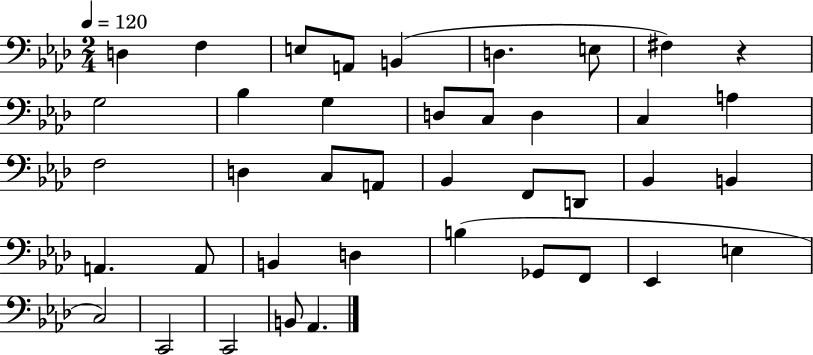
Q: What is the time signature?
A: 2/4